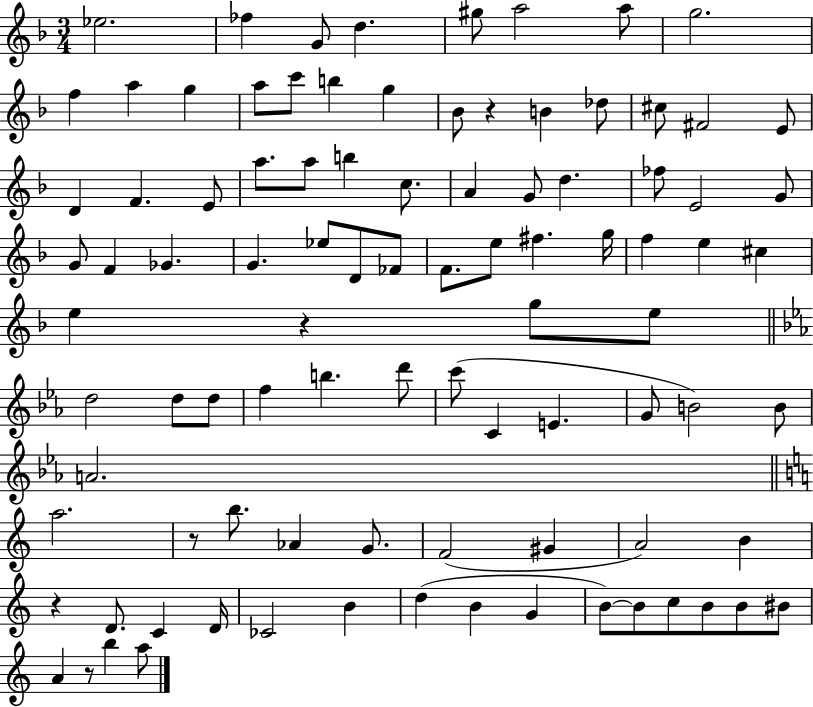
{
  \clef treble
  \numericTimeSignature
  \time 3/4
  \key f \major
  ees''2. | fes''4 g'8 d''4. | gis''8 a''2 a''8 | g''2. | \break f''4 a''4 g''4 | a''8 c'''8 b''4 g''4 | bes'8 r4 b'4 des''8 | cis''8 fis'2 e'8 | \break d'4 f'4. e'8 | a''8. a''8 b''4 c''8. | a'4 g'8 d''4. | fes''8 e'2 g'8 | \break g'8 f'4 ges'4. | g'4. ees''8 d'8 fes'8 | f'8. e''8 fis''4. g''16 | f''4 e''4 cis''4 | \break e''4 r4 g''8 e''8 | \bar "||" \break \key c \minor d''2 d''8 d''8 | f''4 b''4. d'''8 | c'''8( c'4 e'4. | g'8 b'2) b'8 | \break a'2. | \bar "||" \break \key c \major a''2. | r8 b''8. aes'4 g'8. | f'2( gis'4 | a'2) b'4 | \break r4 d'8. c'4 d'16 | ces'2 b'4 | d''4( b'4 g'4 | b'8~) b'8 c''8 b'8 b'8 bis'8 | \break a'4 r8 b''4 a''8 | \bar "|."
}